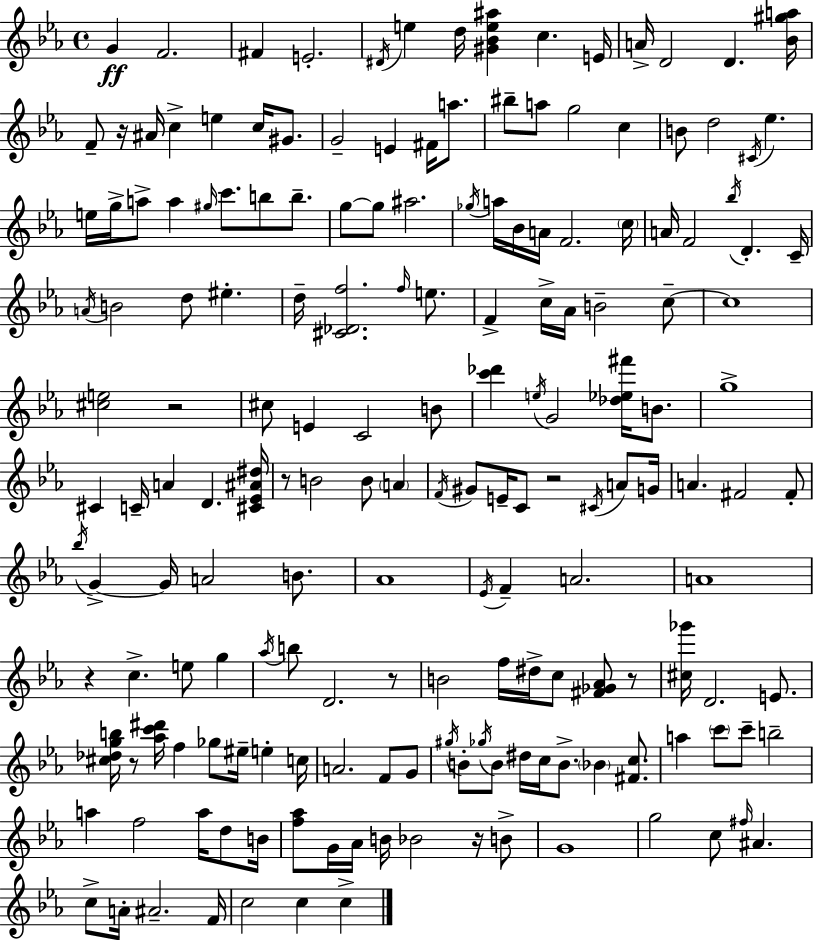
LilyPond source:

{
  \clef treble
  \time 4/4
  \defaultTimeSignature
  \key c \minor
  g'4\ff f'2. | fis'4 e'2.-. | \acciaccatura { dis'16 } e''4 d''16 <gis' bes' e'' ais''>4 c''4. e'16 | a'16-> d'2 d'4. <bes' gis'' a''>16 | \break f'8-- r16 ais'16 c''4-> e''4 c''16 gis'8. | g'2-- e'4 fis'16 a''8. | bis''8-- a''8 g''2 c''4 | b'8 d''2 \acciaccatura { cis'16 } ees''4. | \break e''16 g''16-> a''8-> a''4 \grace { gis''16 } c'''8. b''8 b''8.-- | g''8~ g''8 ais''2. | \acciaccatura { ges''16 } a''16 bes'16 a'16 f'2. \parenthesize c''16 | a'16 f'2 \acciaccatura { bes''16 } d'4.-. c'16-- | \break \acciaccatura { a'16 } b'2 d''8 eis''4.-. | d''16-- <cis' des' f''>2. \grace { f''16 } e''8. | f'4-> c''16-> aes'16 b'2-- c''8--~ | c''1 | \break <cis'' e''>2 r2 | cis''8 e'4 c'2 b'8 | <c''' des'''>4 \acciaccatura { e''16 } g'2 <des'' ees'' fis'''>16 b'8. | g''1-> | \break cis'4 c'16-- a'4 d'4. <cis' ees' ais' dis''>16 | r8 b'2 b'8 \parenthesize a'4 | \acciaccatura { f'16 } gis'8 e'16-- c'8 r2 \acciaccatura { cis'16 } a'8 g'16 | a'4. fis'2 fis'8-. | \break \acciaccatura { bes''16 } g'4->~ g'16 a'2 b'8. | aes'1 | \acciaccatura { ees'16 } f'4-- a'2. | a'1 | \break r4 c''4.-> e''8 g''4 | \acciaccatura { aes''16 } b''8 d'2. r8 | b'2 f''16 dis''16-> c''8 <fis' ges' aes'>8 r8 | <cis'' ges'''>16 d'2. e'8. | \break <cis'' des'' g'' b''>16 r8 <aes'' c''' dis'''>16 f''4 ges''8 eis''16-- e''4-. c''16 | a'2. f'8 g'8 | \acciaccatura { gis''16 } b'8-. \acciaccatura { ges''16 } b'8 dis''16 c''16 b'8.-> \parenthesize bes'4 <fis' c''>8. | a''4 \parenthesize c'''8 c'''8-- b''2-- | \break a''4 f''2 a''16 d''8 b'16 | <f'' aes''>8 g'16 aes'16 b'16 bes'2 r16 b'8-> | g'1 | g''2 c''8 \grace { fis''16 } ais'4. | \break c''8-> a'16-. ais'2.-- f'16 | c''2 c''4 c''4-> | \bar "|."
}